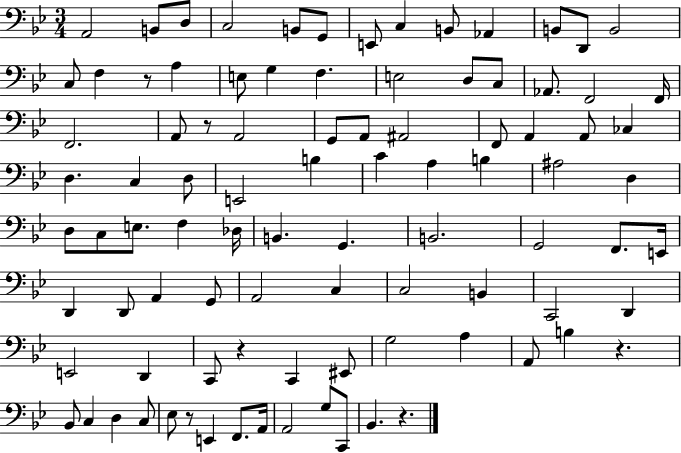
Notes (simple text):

A2/h B2/e D3/e C3/h B2/e G2/e E2/e C3/q B2/e Ab2/q B2/e D2/e B2/h C3/e F3/q R/e A3/q E3/e G3/q F3/q. E3/h D3/e C3/e Ab2/e. F2/h F2/s F2/h. A2/e R/e A2/h G2/e A2/e A#2/h F2/e A2/q A2/e Cb3/q D3/q. C3/q D3/e E2/h B3/q C4/q A3/q B3/q A#3/h D3/q D3/e C3/e E3/e. F3/q Db3/s B2/q. G2/q. B2/h. G2/h F2/e. E2/s D2/q D2/e A2/q G2/e A2/h C3/q C3/h B2/q C2/h D2/q E2/h D2/q C2/e R/q C2/q E#2/e G3/h A3/q A2/e B3/q R/q. Bb2/e C3/q D3/q C3/e Eb3/e R/e E2/q F2/e. A2/s A2/h G3/e C2/e Bb2/q. R/q.